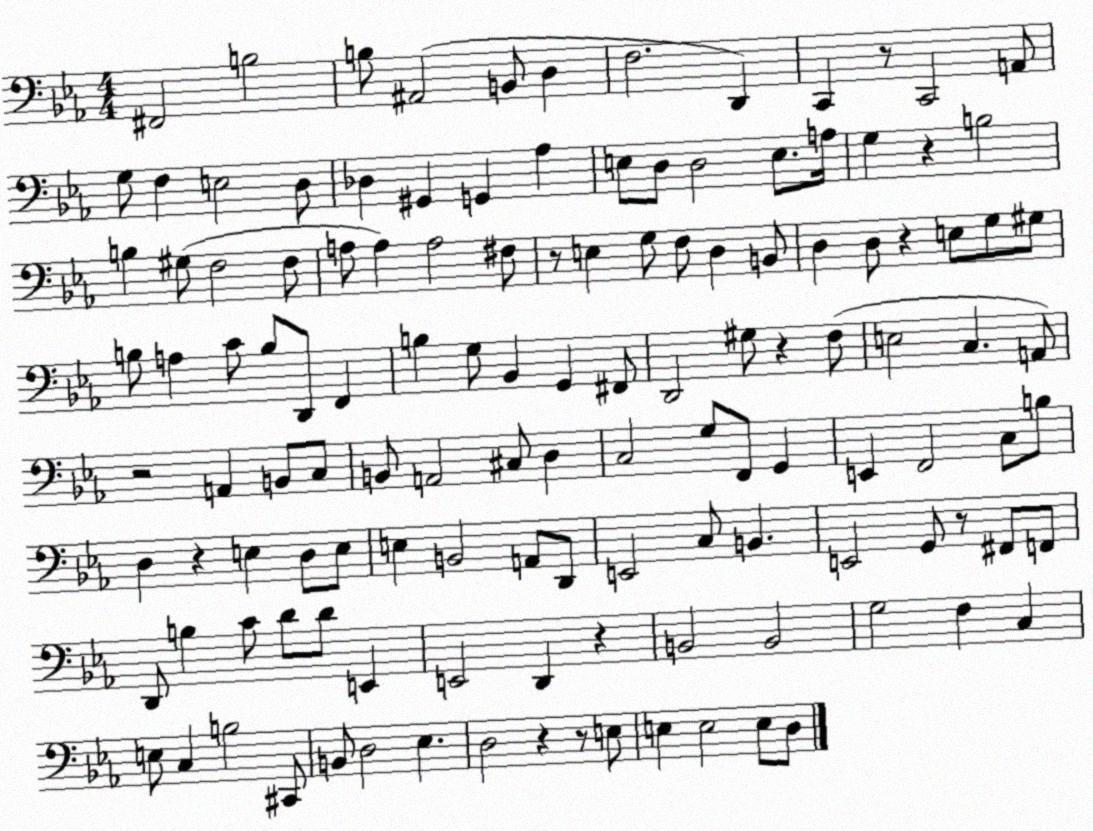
X:1
T:
M:4/4
L:1/8
K:Eb clef=bass
^F,,4 =B,4 | =B, (^A,,4 =B,, D,2 | F,6 D,,2) | C,,2 z C,,4 =A,, |
G, F,2 =E,4 D, | _D,2 ^G,,2 =G,,2 A,2 | =E, D, D,4 =E,3/2 =A,/2 | G,2 z2 =B,4 |
=B,2 (^G, F,4 F, | =A, =A,2) =A,4 ^F, | z =E,2 G, F, D,2 =B,, | D,2 D, z2 =E, G, ^G, |
=B, =A,2 C =B, D,, F,,2 | =B,2 G, _B,,2 G,,2 ^F,, | D,,4 ^G, z2 (F, | =E,4 C,3 =A,,) |
z4 =A,,2 =B,, C, | =B,, =A,,4 ^C, D,2 | C,4 G, F,, G,,2 | =E,,2 F,,4 C, =B, |
D,2 z2 =E,2 D, =E, | =E,2 =B,,4 =A,, D,, | =E,,4 C, =B,,3 | =E,,4 G,, z ^F,, =F,, |
D,, =B,2 C D D =E,,2 | =E,,4 D,,2 z2 | =B,,4 =B,,4 | G,4 F,2 C,2 |
=E, C,2 =B,4 ^C,, | =B,, D,4 E,3 | D,4 z2 z =E, | =E,2 =E,4 =E, D, |]